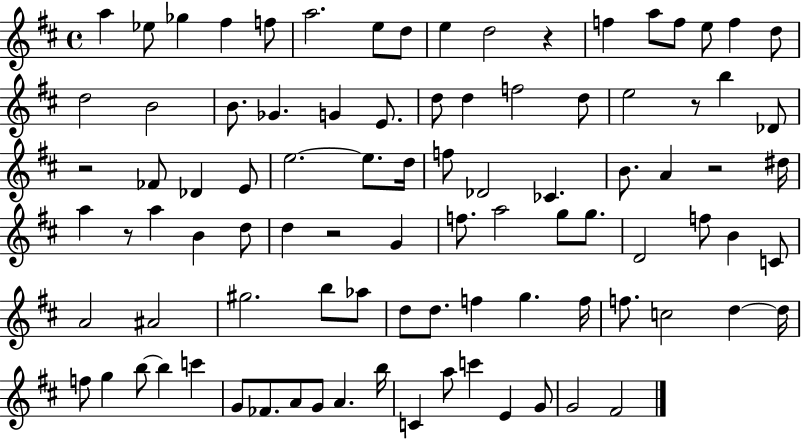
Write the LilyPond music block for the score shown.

{
  \clef treble
  \time 4/4
  \defaultTimeSignature
  \key d \major
  a''4 ees''8 ges''4 fis''4 f''8 | a''2. e''8 d''8 | e''4 d''2 r4 | f''4 a''8 f''8 e''8 f''4 d''8 | \break d''2 b'2 | b'8. ges'4. g'4 e'8. | d''8 d''4 f''2 d''8 | e''2 r8 b''4 des'8 | \break r2 fes'8 des'4 e'8 | e''2.~ e''8. d''16 | f''8 des'2 ces'4. | b'8. a'4 r2 dis''16 | \break a''4 r8 a''4 b'4 d''8 | d''4 r2 g'4 | f''8. a''2 g''8 g''8. | d'2 f''8 b'4 c'8 | \break a'2 ais'2 | gis''2. b''8 aes''8 | d''8 d''8. f''4 g''4. f''16 | f''8. c''2 d''4~ d''16 | \break f''8 g''4 b''8~ b''4 c'''4 | g'8 fes'8. a'8 g'8 a'4. b''16 | c'4 a''8 c'''4 e'4 g'8 | g'2 fis'2 | \break \bar "|."
}